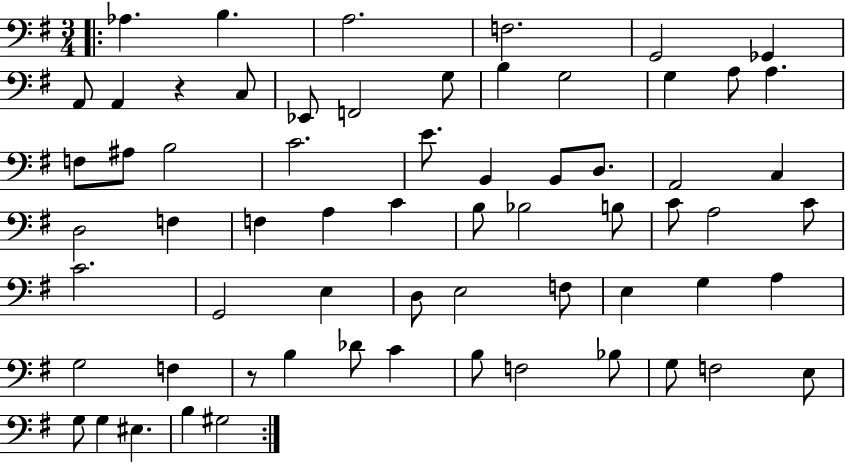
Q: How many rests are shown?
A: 2